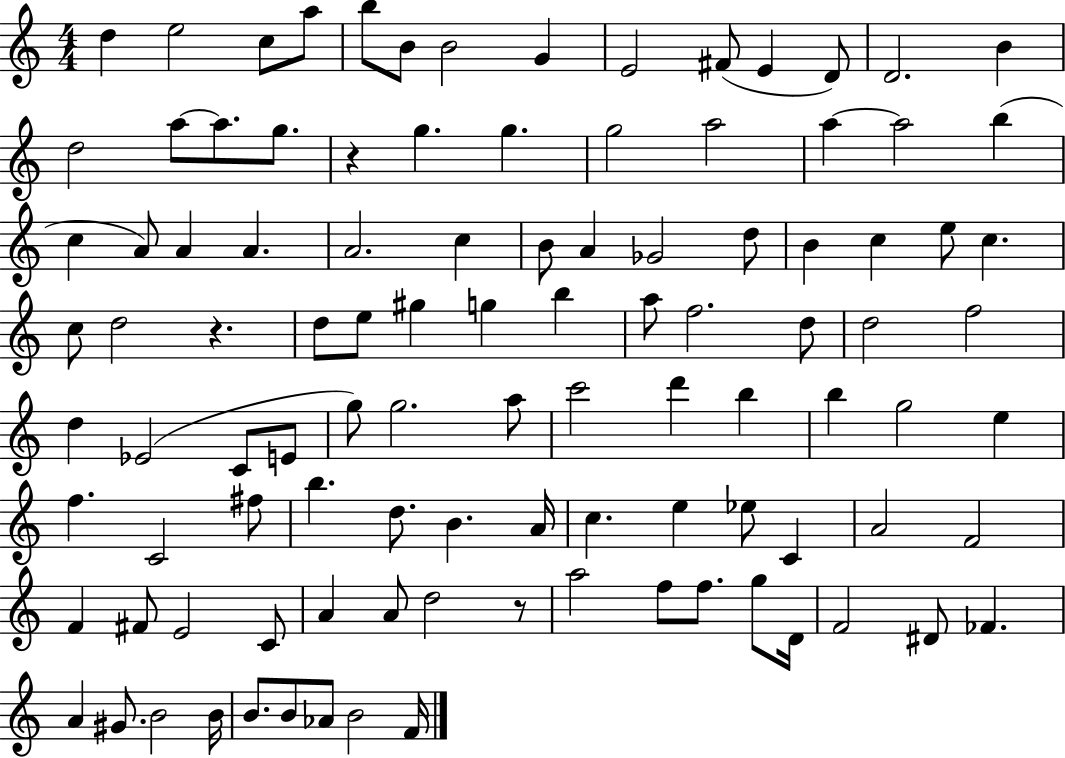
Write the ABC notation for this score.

X:1
T:
M:4/4
L:1/8
K:C
d2 e4 c a | b B B4 G2 | E4 (^F E2 D) | D6 B2 |
d4 a- a3/2 g3/2 | z2 g3 g3 | g4 a4 | a2- a4 (b2 |
c2 A) A2 A3 | A6 c2 | B A2 _G4 d | B2 c2 e c3 |
c d4 z3 | d e ^g2 =g2 b2 | a f6 d | d4 f4 |
d2 (_E4 C =E | g) g6 a | c'4 d'2 b2 | b2 g4 e2 |
f3 C4 ^f | b3 d3/2 B3 A/2 | c3 e2 _e C2 | A4 F4 |
F2 ^F E4 C | A2 A d4 z | a4 f f3/2 g D/2 | F4 ^D _F3 |
A2 ^G3/2 B4 B/2 | B3/2 B _A B4 F/2 |]